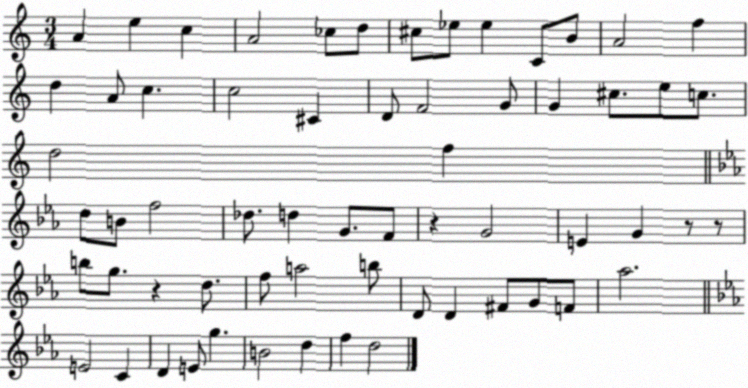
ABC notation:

X:1
T:
M:3/4
L:1/8
K:C
A2 e2 c2 | A4 _c d | ^c _e _e2 =C B | A4 f2 |
d2 A c3 | c4 ^C2 | D F4 G | G2 ^c3/2 e =c3/2 |
d4 f2 ||
K:Cm
d =B f4 | _d3/2 =d2 G3/2 F | z2 G4 | =E2 G2 z z |
=b g3/2 z2 d3/2 | f =a4 =b | D D2 ^F G =F | a6 ||
K:Eb
=E4 C2 | D2 =E g3 | =B4 d2 | f2 d4 |]